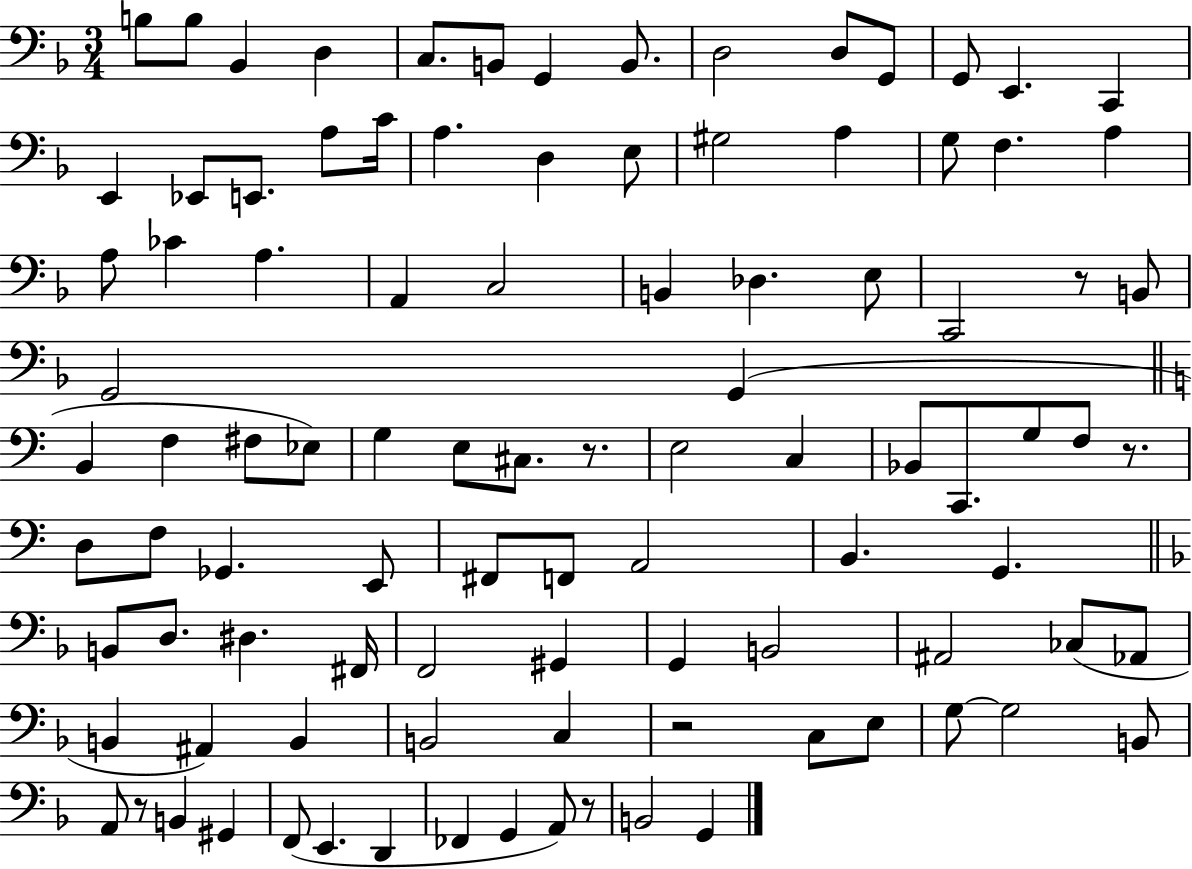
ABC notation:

X:1
T:
M:3/4
L:1/8
K:F clef=bass
=B, =B, _B,,2 D,2 | C,3/2 =B,, G,,2 =B,,3/2 | D,4 D, G,, | G,, E,,3 C,,2 |
E,,2 _E,, =E,,3/2 A, C/2 | A,3 D,2 E, | ^G,4 A,2 | G, F,3 A,2 |
A, _C2 A,3 | A,,2 C,4 | =B,,2 _D,3 E, | C,,4 z =B,, |
G,,4 (G,,2 ||
K:C clef=bass
B,,2 F,2 ^F, _E,) | G,2 E, ^C,3/2 z3/2 | E,4 C,2 | _B,, C,,3/2 G, F, z3/2 |
D, F, _G,,3 E,, | ^F,, =F,, A,,4 | B,,3 G,,3 ||
K:Dm clef=bass
=B,, D,3/2 ^D,3 ^F,,/2 | F,,4 ^G,,2 | G,,2 =B,,4 | ^A,,4 (_C, _A,, |
=B,,2 ^A,,2) =B,,2 | =B,,4 C,2 | z4 C, E, | G,- G,4 =B,, |
A,, z =B,,2 ^G,,2 | (F,, E,,3 D,,2 | _F,,2 G,,2 A,,) z | =B,,4 G,,2 |]